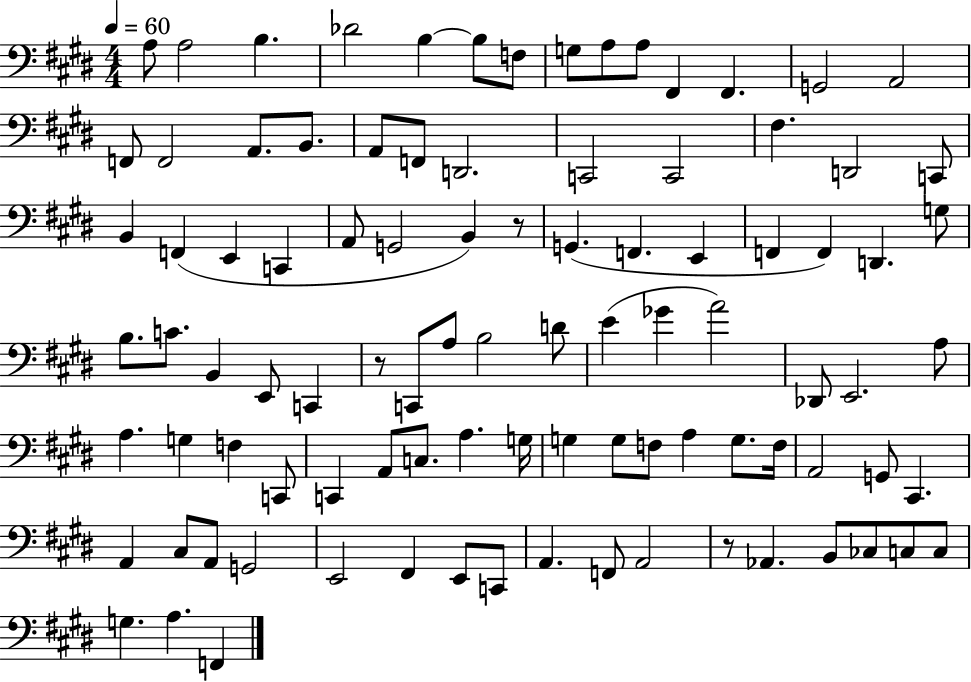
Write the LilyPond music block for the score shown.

{
  \clef bass
  \numericTimeSignature
  \time 4/4
  \key e \major
  \tempo 4 = 60
  a8 a2 b4. | des'2 b4~ b8 f8 | g8 a8 a8 fis,4 fis,4. | g,2 a,2 | \break f,8 f,2 a,8. b,8. | a,8 f,8 d,2. | c,2 c,2 | fis4. d,2 c,8 | \break b,4 f,4( e,4 c,4 | a,8 g,2 b,4) r8 | g,4.( f,4. e,4 | f,4 f,4) d,4. g8 | \break b8. c'8. b,4 e,8 c,4 | r8 c,8 a8 b2 d'8 | e'4( ges'4 a'2) | des,8 e,2. a8 | \break a4. g4 f4 c,8 | c,4 a,8 c8. a4. g16 | g4 g8 f8 a4 g8. f16 | a,2 g,8 cis,4. | \break a,4 cis8 a,8 g,2 | e,2 fis,4 e,8 c,8 | a,4. f,8 a,2 | r8 aes,4. b,8 ces8 c8 c8 | \break g4. a4. f,4 | \bar "|."
}